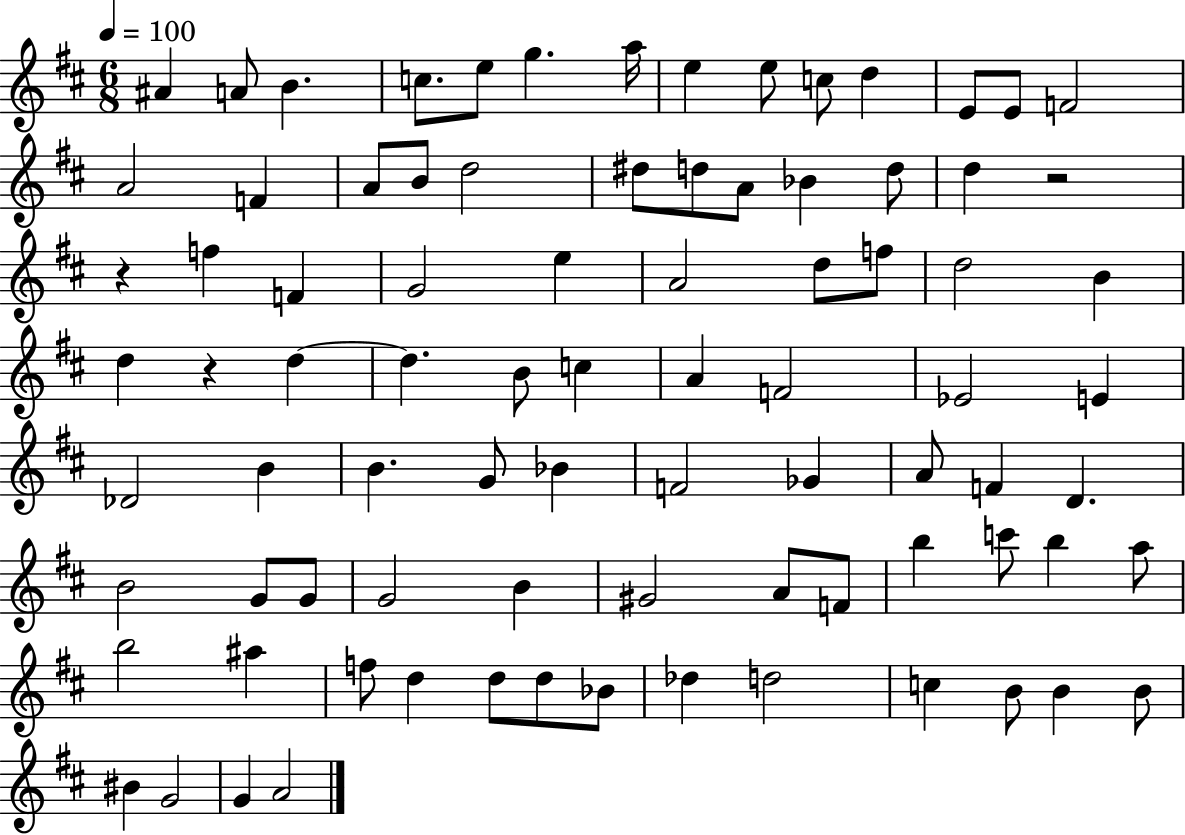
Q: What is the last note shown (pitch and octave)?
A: A4